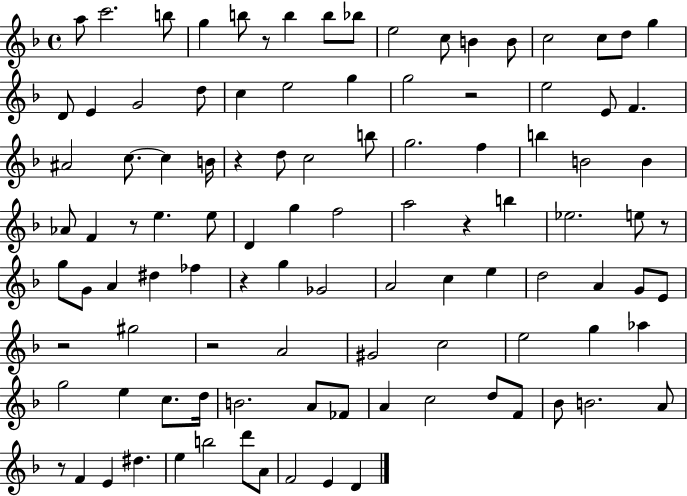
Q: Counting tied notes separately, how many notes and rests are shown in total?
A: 105